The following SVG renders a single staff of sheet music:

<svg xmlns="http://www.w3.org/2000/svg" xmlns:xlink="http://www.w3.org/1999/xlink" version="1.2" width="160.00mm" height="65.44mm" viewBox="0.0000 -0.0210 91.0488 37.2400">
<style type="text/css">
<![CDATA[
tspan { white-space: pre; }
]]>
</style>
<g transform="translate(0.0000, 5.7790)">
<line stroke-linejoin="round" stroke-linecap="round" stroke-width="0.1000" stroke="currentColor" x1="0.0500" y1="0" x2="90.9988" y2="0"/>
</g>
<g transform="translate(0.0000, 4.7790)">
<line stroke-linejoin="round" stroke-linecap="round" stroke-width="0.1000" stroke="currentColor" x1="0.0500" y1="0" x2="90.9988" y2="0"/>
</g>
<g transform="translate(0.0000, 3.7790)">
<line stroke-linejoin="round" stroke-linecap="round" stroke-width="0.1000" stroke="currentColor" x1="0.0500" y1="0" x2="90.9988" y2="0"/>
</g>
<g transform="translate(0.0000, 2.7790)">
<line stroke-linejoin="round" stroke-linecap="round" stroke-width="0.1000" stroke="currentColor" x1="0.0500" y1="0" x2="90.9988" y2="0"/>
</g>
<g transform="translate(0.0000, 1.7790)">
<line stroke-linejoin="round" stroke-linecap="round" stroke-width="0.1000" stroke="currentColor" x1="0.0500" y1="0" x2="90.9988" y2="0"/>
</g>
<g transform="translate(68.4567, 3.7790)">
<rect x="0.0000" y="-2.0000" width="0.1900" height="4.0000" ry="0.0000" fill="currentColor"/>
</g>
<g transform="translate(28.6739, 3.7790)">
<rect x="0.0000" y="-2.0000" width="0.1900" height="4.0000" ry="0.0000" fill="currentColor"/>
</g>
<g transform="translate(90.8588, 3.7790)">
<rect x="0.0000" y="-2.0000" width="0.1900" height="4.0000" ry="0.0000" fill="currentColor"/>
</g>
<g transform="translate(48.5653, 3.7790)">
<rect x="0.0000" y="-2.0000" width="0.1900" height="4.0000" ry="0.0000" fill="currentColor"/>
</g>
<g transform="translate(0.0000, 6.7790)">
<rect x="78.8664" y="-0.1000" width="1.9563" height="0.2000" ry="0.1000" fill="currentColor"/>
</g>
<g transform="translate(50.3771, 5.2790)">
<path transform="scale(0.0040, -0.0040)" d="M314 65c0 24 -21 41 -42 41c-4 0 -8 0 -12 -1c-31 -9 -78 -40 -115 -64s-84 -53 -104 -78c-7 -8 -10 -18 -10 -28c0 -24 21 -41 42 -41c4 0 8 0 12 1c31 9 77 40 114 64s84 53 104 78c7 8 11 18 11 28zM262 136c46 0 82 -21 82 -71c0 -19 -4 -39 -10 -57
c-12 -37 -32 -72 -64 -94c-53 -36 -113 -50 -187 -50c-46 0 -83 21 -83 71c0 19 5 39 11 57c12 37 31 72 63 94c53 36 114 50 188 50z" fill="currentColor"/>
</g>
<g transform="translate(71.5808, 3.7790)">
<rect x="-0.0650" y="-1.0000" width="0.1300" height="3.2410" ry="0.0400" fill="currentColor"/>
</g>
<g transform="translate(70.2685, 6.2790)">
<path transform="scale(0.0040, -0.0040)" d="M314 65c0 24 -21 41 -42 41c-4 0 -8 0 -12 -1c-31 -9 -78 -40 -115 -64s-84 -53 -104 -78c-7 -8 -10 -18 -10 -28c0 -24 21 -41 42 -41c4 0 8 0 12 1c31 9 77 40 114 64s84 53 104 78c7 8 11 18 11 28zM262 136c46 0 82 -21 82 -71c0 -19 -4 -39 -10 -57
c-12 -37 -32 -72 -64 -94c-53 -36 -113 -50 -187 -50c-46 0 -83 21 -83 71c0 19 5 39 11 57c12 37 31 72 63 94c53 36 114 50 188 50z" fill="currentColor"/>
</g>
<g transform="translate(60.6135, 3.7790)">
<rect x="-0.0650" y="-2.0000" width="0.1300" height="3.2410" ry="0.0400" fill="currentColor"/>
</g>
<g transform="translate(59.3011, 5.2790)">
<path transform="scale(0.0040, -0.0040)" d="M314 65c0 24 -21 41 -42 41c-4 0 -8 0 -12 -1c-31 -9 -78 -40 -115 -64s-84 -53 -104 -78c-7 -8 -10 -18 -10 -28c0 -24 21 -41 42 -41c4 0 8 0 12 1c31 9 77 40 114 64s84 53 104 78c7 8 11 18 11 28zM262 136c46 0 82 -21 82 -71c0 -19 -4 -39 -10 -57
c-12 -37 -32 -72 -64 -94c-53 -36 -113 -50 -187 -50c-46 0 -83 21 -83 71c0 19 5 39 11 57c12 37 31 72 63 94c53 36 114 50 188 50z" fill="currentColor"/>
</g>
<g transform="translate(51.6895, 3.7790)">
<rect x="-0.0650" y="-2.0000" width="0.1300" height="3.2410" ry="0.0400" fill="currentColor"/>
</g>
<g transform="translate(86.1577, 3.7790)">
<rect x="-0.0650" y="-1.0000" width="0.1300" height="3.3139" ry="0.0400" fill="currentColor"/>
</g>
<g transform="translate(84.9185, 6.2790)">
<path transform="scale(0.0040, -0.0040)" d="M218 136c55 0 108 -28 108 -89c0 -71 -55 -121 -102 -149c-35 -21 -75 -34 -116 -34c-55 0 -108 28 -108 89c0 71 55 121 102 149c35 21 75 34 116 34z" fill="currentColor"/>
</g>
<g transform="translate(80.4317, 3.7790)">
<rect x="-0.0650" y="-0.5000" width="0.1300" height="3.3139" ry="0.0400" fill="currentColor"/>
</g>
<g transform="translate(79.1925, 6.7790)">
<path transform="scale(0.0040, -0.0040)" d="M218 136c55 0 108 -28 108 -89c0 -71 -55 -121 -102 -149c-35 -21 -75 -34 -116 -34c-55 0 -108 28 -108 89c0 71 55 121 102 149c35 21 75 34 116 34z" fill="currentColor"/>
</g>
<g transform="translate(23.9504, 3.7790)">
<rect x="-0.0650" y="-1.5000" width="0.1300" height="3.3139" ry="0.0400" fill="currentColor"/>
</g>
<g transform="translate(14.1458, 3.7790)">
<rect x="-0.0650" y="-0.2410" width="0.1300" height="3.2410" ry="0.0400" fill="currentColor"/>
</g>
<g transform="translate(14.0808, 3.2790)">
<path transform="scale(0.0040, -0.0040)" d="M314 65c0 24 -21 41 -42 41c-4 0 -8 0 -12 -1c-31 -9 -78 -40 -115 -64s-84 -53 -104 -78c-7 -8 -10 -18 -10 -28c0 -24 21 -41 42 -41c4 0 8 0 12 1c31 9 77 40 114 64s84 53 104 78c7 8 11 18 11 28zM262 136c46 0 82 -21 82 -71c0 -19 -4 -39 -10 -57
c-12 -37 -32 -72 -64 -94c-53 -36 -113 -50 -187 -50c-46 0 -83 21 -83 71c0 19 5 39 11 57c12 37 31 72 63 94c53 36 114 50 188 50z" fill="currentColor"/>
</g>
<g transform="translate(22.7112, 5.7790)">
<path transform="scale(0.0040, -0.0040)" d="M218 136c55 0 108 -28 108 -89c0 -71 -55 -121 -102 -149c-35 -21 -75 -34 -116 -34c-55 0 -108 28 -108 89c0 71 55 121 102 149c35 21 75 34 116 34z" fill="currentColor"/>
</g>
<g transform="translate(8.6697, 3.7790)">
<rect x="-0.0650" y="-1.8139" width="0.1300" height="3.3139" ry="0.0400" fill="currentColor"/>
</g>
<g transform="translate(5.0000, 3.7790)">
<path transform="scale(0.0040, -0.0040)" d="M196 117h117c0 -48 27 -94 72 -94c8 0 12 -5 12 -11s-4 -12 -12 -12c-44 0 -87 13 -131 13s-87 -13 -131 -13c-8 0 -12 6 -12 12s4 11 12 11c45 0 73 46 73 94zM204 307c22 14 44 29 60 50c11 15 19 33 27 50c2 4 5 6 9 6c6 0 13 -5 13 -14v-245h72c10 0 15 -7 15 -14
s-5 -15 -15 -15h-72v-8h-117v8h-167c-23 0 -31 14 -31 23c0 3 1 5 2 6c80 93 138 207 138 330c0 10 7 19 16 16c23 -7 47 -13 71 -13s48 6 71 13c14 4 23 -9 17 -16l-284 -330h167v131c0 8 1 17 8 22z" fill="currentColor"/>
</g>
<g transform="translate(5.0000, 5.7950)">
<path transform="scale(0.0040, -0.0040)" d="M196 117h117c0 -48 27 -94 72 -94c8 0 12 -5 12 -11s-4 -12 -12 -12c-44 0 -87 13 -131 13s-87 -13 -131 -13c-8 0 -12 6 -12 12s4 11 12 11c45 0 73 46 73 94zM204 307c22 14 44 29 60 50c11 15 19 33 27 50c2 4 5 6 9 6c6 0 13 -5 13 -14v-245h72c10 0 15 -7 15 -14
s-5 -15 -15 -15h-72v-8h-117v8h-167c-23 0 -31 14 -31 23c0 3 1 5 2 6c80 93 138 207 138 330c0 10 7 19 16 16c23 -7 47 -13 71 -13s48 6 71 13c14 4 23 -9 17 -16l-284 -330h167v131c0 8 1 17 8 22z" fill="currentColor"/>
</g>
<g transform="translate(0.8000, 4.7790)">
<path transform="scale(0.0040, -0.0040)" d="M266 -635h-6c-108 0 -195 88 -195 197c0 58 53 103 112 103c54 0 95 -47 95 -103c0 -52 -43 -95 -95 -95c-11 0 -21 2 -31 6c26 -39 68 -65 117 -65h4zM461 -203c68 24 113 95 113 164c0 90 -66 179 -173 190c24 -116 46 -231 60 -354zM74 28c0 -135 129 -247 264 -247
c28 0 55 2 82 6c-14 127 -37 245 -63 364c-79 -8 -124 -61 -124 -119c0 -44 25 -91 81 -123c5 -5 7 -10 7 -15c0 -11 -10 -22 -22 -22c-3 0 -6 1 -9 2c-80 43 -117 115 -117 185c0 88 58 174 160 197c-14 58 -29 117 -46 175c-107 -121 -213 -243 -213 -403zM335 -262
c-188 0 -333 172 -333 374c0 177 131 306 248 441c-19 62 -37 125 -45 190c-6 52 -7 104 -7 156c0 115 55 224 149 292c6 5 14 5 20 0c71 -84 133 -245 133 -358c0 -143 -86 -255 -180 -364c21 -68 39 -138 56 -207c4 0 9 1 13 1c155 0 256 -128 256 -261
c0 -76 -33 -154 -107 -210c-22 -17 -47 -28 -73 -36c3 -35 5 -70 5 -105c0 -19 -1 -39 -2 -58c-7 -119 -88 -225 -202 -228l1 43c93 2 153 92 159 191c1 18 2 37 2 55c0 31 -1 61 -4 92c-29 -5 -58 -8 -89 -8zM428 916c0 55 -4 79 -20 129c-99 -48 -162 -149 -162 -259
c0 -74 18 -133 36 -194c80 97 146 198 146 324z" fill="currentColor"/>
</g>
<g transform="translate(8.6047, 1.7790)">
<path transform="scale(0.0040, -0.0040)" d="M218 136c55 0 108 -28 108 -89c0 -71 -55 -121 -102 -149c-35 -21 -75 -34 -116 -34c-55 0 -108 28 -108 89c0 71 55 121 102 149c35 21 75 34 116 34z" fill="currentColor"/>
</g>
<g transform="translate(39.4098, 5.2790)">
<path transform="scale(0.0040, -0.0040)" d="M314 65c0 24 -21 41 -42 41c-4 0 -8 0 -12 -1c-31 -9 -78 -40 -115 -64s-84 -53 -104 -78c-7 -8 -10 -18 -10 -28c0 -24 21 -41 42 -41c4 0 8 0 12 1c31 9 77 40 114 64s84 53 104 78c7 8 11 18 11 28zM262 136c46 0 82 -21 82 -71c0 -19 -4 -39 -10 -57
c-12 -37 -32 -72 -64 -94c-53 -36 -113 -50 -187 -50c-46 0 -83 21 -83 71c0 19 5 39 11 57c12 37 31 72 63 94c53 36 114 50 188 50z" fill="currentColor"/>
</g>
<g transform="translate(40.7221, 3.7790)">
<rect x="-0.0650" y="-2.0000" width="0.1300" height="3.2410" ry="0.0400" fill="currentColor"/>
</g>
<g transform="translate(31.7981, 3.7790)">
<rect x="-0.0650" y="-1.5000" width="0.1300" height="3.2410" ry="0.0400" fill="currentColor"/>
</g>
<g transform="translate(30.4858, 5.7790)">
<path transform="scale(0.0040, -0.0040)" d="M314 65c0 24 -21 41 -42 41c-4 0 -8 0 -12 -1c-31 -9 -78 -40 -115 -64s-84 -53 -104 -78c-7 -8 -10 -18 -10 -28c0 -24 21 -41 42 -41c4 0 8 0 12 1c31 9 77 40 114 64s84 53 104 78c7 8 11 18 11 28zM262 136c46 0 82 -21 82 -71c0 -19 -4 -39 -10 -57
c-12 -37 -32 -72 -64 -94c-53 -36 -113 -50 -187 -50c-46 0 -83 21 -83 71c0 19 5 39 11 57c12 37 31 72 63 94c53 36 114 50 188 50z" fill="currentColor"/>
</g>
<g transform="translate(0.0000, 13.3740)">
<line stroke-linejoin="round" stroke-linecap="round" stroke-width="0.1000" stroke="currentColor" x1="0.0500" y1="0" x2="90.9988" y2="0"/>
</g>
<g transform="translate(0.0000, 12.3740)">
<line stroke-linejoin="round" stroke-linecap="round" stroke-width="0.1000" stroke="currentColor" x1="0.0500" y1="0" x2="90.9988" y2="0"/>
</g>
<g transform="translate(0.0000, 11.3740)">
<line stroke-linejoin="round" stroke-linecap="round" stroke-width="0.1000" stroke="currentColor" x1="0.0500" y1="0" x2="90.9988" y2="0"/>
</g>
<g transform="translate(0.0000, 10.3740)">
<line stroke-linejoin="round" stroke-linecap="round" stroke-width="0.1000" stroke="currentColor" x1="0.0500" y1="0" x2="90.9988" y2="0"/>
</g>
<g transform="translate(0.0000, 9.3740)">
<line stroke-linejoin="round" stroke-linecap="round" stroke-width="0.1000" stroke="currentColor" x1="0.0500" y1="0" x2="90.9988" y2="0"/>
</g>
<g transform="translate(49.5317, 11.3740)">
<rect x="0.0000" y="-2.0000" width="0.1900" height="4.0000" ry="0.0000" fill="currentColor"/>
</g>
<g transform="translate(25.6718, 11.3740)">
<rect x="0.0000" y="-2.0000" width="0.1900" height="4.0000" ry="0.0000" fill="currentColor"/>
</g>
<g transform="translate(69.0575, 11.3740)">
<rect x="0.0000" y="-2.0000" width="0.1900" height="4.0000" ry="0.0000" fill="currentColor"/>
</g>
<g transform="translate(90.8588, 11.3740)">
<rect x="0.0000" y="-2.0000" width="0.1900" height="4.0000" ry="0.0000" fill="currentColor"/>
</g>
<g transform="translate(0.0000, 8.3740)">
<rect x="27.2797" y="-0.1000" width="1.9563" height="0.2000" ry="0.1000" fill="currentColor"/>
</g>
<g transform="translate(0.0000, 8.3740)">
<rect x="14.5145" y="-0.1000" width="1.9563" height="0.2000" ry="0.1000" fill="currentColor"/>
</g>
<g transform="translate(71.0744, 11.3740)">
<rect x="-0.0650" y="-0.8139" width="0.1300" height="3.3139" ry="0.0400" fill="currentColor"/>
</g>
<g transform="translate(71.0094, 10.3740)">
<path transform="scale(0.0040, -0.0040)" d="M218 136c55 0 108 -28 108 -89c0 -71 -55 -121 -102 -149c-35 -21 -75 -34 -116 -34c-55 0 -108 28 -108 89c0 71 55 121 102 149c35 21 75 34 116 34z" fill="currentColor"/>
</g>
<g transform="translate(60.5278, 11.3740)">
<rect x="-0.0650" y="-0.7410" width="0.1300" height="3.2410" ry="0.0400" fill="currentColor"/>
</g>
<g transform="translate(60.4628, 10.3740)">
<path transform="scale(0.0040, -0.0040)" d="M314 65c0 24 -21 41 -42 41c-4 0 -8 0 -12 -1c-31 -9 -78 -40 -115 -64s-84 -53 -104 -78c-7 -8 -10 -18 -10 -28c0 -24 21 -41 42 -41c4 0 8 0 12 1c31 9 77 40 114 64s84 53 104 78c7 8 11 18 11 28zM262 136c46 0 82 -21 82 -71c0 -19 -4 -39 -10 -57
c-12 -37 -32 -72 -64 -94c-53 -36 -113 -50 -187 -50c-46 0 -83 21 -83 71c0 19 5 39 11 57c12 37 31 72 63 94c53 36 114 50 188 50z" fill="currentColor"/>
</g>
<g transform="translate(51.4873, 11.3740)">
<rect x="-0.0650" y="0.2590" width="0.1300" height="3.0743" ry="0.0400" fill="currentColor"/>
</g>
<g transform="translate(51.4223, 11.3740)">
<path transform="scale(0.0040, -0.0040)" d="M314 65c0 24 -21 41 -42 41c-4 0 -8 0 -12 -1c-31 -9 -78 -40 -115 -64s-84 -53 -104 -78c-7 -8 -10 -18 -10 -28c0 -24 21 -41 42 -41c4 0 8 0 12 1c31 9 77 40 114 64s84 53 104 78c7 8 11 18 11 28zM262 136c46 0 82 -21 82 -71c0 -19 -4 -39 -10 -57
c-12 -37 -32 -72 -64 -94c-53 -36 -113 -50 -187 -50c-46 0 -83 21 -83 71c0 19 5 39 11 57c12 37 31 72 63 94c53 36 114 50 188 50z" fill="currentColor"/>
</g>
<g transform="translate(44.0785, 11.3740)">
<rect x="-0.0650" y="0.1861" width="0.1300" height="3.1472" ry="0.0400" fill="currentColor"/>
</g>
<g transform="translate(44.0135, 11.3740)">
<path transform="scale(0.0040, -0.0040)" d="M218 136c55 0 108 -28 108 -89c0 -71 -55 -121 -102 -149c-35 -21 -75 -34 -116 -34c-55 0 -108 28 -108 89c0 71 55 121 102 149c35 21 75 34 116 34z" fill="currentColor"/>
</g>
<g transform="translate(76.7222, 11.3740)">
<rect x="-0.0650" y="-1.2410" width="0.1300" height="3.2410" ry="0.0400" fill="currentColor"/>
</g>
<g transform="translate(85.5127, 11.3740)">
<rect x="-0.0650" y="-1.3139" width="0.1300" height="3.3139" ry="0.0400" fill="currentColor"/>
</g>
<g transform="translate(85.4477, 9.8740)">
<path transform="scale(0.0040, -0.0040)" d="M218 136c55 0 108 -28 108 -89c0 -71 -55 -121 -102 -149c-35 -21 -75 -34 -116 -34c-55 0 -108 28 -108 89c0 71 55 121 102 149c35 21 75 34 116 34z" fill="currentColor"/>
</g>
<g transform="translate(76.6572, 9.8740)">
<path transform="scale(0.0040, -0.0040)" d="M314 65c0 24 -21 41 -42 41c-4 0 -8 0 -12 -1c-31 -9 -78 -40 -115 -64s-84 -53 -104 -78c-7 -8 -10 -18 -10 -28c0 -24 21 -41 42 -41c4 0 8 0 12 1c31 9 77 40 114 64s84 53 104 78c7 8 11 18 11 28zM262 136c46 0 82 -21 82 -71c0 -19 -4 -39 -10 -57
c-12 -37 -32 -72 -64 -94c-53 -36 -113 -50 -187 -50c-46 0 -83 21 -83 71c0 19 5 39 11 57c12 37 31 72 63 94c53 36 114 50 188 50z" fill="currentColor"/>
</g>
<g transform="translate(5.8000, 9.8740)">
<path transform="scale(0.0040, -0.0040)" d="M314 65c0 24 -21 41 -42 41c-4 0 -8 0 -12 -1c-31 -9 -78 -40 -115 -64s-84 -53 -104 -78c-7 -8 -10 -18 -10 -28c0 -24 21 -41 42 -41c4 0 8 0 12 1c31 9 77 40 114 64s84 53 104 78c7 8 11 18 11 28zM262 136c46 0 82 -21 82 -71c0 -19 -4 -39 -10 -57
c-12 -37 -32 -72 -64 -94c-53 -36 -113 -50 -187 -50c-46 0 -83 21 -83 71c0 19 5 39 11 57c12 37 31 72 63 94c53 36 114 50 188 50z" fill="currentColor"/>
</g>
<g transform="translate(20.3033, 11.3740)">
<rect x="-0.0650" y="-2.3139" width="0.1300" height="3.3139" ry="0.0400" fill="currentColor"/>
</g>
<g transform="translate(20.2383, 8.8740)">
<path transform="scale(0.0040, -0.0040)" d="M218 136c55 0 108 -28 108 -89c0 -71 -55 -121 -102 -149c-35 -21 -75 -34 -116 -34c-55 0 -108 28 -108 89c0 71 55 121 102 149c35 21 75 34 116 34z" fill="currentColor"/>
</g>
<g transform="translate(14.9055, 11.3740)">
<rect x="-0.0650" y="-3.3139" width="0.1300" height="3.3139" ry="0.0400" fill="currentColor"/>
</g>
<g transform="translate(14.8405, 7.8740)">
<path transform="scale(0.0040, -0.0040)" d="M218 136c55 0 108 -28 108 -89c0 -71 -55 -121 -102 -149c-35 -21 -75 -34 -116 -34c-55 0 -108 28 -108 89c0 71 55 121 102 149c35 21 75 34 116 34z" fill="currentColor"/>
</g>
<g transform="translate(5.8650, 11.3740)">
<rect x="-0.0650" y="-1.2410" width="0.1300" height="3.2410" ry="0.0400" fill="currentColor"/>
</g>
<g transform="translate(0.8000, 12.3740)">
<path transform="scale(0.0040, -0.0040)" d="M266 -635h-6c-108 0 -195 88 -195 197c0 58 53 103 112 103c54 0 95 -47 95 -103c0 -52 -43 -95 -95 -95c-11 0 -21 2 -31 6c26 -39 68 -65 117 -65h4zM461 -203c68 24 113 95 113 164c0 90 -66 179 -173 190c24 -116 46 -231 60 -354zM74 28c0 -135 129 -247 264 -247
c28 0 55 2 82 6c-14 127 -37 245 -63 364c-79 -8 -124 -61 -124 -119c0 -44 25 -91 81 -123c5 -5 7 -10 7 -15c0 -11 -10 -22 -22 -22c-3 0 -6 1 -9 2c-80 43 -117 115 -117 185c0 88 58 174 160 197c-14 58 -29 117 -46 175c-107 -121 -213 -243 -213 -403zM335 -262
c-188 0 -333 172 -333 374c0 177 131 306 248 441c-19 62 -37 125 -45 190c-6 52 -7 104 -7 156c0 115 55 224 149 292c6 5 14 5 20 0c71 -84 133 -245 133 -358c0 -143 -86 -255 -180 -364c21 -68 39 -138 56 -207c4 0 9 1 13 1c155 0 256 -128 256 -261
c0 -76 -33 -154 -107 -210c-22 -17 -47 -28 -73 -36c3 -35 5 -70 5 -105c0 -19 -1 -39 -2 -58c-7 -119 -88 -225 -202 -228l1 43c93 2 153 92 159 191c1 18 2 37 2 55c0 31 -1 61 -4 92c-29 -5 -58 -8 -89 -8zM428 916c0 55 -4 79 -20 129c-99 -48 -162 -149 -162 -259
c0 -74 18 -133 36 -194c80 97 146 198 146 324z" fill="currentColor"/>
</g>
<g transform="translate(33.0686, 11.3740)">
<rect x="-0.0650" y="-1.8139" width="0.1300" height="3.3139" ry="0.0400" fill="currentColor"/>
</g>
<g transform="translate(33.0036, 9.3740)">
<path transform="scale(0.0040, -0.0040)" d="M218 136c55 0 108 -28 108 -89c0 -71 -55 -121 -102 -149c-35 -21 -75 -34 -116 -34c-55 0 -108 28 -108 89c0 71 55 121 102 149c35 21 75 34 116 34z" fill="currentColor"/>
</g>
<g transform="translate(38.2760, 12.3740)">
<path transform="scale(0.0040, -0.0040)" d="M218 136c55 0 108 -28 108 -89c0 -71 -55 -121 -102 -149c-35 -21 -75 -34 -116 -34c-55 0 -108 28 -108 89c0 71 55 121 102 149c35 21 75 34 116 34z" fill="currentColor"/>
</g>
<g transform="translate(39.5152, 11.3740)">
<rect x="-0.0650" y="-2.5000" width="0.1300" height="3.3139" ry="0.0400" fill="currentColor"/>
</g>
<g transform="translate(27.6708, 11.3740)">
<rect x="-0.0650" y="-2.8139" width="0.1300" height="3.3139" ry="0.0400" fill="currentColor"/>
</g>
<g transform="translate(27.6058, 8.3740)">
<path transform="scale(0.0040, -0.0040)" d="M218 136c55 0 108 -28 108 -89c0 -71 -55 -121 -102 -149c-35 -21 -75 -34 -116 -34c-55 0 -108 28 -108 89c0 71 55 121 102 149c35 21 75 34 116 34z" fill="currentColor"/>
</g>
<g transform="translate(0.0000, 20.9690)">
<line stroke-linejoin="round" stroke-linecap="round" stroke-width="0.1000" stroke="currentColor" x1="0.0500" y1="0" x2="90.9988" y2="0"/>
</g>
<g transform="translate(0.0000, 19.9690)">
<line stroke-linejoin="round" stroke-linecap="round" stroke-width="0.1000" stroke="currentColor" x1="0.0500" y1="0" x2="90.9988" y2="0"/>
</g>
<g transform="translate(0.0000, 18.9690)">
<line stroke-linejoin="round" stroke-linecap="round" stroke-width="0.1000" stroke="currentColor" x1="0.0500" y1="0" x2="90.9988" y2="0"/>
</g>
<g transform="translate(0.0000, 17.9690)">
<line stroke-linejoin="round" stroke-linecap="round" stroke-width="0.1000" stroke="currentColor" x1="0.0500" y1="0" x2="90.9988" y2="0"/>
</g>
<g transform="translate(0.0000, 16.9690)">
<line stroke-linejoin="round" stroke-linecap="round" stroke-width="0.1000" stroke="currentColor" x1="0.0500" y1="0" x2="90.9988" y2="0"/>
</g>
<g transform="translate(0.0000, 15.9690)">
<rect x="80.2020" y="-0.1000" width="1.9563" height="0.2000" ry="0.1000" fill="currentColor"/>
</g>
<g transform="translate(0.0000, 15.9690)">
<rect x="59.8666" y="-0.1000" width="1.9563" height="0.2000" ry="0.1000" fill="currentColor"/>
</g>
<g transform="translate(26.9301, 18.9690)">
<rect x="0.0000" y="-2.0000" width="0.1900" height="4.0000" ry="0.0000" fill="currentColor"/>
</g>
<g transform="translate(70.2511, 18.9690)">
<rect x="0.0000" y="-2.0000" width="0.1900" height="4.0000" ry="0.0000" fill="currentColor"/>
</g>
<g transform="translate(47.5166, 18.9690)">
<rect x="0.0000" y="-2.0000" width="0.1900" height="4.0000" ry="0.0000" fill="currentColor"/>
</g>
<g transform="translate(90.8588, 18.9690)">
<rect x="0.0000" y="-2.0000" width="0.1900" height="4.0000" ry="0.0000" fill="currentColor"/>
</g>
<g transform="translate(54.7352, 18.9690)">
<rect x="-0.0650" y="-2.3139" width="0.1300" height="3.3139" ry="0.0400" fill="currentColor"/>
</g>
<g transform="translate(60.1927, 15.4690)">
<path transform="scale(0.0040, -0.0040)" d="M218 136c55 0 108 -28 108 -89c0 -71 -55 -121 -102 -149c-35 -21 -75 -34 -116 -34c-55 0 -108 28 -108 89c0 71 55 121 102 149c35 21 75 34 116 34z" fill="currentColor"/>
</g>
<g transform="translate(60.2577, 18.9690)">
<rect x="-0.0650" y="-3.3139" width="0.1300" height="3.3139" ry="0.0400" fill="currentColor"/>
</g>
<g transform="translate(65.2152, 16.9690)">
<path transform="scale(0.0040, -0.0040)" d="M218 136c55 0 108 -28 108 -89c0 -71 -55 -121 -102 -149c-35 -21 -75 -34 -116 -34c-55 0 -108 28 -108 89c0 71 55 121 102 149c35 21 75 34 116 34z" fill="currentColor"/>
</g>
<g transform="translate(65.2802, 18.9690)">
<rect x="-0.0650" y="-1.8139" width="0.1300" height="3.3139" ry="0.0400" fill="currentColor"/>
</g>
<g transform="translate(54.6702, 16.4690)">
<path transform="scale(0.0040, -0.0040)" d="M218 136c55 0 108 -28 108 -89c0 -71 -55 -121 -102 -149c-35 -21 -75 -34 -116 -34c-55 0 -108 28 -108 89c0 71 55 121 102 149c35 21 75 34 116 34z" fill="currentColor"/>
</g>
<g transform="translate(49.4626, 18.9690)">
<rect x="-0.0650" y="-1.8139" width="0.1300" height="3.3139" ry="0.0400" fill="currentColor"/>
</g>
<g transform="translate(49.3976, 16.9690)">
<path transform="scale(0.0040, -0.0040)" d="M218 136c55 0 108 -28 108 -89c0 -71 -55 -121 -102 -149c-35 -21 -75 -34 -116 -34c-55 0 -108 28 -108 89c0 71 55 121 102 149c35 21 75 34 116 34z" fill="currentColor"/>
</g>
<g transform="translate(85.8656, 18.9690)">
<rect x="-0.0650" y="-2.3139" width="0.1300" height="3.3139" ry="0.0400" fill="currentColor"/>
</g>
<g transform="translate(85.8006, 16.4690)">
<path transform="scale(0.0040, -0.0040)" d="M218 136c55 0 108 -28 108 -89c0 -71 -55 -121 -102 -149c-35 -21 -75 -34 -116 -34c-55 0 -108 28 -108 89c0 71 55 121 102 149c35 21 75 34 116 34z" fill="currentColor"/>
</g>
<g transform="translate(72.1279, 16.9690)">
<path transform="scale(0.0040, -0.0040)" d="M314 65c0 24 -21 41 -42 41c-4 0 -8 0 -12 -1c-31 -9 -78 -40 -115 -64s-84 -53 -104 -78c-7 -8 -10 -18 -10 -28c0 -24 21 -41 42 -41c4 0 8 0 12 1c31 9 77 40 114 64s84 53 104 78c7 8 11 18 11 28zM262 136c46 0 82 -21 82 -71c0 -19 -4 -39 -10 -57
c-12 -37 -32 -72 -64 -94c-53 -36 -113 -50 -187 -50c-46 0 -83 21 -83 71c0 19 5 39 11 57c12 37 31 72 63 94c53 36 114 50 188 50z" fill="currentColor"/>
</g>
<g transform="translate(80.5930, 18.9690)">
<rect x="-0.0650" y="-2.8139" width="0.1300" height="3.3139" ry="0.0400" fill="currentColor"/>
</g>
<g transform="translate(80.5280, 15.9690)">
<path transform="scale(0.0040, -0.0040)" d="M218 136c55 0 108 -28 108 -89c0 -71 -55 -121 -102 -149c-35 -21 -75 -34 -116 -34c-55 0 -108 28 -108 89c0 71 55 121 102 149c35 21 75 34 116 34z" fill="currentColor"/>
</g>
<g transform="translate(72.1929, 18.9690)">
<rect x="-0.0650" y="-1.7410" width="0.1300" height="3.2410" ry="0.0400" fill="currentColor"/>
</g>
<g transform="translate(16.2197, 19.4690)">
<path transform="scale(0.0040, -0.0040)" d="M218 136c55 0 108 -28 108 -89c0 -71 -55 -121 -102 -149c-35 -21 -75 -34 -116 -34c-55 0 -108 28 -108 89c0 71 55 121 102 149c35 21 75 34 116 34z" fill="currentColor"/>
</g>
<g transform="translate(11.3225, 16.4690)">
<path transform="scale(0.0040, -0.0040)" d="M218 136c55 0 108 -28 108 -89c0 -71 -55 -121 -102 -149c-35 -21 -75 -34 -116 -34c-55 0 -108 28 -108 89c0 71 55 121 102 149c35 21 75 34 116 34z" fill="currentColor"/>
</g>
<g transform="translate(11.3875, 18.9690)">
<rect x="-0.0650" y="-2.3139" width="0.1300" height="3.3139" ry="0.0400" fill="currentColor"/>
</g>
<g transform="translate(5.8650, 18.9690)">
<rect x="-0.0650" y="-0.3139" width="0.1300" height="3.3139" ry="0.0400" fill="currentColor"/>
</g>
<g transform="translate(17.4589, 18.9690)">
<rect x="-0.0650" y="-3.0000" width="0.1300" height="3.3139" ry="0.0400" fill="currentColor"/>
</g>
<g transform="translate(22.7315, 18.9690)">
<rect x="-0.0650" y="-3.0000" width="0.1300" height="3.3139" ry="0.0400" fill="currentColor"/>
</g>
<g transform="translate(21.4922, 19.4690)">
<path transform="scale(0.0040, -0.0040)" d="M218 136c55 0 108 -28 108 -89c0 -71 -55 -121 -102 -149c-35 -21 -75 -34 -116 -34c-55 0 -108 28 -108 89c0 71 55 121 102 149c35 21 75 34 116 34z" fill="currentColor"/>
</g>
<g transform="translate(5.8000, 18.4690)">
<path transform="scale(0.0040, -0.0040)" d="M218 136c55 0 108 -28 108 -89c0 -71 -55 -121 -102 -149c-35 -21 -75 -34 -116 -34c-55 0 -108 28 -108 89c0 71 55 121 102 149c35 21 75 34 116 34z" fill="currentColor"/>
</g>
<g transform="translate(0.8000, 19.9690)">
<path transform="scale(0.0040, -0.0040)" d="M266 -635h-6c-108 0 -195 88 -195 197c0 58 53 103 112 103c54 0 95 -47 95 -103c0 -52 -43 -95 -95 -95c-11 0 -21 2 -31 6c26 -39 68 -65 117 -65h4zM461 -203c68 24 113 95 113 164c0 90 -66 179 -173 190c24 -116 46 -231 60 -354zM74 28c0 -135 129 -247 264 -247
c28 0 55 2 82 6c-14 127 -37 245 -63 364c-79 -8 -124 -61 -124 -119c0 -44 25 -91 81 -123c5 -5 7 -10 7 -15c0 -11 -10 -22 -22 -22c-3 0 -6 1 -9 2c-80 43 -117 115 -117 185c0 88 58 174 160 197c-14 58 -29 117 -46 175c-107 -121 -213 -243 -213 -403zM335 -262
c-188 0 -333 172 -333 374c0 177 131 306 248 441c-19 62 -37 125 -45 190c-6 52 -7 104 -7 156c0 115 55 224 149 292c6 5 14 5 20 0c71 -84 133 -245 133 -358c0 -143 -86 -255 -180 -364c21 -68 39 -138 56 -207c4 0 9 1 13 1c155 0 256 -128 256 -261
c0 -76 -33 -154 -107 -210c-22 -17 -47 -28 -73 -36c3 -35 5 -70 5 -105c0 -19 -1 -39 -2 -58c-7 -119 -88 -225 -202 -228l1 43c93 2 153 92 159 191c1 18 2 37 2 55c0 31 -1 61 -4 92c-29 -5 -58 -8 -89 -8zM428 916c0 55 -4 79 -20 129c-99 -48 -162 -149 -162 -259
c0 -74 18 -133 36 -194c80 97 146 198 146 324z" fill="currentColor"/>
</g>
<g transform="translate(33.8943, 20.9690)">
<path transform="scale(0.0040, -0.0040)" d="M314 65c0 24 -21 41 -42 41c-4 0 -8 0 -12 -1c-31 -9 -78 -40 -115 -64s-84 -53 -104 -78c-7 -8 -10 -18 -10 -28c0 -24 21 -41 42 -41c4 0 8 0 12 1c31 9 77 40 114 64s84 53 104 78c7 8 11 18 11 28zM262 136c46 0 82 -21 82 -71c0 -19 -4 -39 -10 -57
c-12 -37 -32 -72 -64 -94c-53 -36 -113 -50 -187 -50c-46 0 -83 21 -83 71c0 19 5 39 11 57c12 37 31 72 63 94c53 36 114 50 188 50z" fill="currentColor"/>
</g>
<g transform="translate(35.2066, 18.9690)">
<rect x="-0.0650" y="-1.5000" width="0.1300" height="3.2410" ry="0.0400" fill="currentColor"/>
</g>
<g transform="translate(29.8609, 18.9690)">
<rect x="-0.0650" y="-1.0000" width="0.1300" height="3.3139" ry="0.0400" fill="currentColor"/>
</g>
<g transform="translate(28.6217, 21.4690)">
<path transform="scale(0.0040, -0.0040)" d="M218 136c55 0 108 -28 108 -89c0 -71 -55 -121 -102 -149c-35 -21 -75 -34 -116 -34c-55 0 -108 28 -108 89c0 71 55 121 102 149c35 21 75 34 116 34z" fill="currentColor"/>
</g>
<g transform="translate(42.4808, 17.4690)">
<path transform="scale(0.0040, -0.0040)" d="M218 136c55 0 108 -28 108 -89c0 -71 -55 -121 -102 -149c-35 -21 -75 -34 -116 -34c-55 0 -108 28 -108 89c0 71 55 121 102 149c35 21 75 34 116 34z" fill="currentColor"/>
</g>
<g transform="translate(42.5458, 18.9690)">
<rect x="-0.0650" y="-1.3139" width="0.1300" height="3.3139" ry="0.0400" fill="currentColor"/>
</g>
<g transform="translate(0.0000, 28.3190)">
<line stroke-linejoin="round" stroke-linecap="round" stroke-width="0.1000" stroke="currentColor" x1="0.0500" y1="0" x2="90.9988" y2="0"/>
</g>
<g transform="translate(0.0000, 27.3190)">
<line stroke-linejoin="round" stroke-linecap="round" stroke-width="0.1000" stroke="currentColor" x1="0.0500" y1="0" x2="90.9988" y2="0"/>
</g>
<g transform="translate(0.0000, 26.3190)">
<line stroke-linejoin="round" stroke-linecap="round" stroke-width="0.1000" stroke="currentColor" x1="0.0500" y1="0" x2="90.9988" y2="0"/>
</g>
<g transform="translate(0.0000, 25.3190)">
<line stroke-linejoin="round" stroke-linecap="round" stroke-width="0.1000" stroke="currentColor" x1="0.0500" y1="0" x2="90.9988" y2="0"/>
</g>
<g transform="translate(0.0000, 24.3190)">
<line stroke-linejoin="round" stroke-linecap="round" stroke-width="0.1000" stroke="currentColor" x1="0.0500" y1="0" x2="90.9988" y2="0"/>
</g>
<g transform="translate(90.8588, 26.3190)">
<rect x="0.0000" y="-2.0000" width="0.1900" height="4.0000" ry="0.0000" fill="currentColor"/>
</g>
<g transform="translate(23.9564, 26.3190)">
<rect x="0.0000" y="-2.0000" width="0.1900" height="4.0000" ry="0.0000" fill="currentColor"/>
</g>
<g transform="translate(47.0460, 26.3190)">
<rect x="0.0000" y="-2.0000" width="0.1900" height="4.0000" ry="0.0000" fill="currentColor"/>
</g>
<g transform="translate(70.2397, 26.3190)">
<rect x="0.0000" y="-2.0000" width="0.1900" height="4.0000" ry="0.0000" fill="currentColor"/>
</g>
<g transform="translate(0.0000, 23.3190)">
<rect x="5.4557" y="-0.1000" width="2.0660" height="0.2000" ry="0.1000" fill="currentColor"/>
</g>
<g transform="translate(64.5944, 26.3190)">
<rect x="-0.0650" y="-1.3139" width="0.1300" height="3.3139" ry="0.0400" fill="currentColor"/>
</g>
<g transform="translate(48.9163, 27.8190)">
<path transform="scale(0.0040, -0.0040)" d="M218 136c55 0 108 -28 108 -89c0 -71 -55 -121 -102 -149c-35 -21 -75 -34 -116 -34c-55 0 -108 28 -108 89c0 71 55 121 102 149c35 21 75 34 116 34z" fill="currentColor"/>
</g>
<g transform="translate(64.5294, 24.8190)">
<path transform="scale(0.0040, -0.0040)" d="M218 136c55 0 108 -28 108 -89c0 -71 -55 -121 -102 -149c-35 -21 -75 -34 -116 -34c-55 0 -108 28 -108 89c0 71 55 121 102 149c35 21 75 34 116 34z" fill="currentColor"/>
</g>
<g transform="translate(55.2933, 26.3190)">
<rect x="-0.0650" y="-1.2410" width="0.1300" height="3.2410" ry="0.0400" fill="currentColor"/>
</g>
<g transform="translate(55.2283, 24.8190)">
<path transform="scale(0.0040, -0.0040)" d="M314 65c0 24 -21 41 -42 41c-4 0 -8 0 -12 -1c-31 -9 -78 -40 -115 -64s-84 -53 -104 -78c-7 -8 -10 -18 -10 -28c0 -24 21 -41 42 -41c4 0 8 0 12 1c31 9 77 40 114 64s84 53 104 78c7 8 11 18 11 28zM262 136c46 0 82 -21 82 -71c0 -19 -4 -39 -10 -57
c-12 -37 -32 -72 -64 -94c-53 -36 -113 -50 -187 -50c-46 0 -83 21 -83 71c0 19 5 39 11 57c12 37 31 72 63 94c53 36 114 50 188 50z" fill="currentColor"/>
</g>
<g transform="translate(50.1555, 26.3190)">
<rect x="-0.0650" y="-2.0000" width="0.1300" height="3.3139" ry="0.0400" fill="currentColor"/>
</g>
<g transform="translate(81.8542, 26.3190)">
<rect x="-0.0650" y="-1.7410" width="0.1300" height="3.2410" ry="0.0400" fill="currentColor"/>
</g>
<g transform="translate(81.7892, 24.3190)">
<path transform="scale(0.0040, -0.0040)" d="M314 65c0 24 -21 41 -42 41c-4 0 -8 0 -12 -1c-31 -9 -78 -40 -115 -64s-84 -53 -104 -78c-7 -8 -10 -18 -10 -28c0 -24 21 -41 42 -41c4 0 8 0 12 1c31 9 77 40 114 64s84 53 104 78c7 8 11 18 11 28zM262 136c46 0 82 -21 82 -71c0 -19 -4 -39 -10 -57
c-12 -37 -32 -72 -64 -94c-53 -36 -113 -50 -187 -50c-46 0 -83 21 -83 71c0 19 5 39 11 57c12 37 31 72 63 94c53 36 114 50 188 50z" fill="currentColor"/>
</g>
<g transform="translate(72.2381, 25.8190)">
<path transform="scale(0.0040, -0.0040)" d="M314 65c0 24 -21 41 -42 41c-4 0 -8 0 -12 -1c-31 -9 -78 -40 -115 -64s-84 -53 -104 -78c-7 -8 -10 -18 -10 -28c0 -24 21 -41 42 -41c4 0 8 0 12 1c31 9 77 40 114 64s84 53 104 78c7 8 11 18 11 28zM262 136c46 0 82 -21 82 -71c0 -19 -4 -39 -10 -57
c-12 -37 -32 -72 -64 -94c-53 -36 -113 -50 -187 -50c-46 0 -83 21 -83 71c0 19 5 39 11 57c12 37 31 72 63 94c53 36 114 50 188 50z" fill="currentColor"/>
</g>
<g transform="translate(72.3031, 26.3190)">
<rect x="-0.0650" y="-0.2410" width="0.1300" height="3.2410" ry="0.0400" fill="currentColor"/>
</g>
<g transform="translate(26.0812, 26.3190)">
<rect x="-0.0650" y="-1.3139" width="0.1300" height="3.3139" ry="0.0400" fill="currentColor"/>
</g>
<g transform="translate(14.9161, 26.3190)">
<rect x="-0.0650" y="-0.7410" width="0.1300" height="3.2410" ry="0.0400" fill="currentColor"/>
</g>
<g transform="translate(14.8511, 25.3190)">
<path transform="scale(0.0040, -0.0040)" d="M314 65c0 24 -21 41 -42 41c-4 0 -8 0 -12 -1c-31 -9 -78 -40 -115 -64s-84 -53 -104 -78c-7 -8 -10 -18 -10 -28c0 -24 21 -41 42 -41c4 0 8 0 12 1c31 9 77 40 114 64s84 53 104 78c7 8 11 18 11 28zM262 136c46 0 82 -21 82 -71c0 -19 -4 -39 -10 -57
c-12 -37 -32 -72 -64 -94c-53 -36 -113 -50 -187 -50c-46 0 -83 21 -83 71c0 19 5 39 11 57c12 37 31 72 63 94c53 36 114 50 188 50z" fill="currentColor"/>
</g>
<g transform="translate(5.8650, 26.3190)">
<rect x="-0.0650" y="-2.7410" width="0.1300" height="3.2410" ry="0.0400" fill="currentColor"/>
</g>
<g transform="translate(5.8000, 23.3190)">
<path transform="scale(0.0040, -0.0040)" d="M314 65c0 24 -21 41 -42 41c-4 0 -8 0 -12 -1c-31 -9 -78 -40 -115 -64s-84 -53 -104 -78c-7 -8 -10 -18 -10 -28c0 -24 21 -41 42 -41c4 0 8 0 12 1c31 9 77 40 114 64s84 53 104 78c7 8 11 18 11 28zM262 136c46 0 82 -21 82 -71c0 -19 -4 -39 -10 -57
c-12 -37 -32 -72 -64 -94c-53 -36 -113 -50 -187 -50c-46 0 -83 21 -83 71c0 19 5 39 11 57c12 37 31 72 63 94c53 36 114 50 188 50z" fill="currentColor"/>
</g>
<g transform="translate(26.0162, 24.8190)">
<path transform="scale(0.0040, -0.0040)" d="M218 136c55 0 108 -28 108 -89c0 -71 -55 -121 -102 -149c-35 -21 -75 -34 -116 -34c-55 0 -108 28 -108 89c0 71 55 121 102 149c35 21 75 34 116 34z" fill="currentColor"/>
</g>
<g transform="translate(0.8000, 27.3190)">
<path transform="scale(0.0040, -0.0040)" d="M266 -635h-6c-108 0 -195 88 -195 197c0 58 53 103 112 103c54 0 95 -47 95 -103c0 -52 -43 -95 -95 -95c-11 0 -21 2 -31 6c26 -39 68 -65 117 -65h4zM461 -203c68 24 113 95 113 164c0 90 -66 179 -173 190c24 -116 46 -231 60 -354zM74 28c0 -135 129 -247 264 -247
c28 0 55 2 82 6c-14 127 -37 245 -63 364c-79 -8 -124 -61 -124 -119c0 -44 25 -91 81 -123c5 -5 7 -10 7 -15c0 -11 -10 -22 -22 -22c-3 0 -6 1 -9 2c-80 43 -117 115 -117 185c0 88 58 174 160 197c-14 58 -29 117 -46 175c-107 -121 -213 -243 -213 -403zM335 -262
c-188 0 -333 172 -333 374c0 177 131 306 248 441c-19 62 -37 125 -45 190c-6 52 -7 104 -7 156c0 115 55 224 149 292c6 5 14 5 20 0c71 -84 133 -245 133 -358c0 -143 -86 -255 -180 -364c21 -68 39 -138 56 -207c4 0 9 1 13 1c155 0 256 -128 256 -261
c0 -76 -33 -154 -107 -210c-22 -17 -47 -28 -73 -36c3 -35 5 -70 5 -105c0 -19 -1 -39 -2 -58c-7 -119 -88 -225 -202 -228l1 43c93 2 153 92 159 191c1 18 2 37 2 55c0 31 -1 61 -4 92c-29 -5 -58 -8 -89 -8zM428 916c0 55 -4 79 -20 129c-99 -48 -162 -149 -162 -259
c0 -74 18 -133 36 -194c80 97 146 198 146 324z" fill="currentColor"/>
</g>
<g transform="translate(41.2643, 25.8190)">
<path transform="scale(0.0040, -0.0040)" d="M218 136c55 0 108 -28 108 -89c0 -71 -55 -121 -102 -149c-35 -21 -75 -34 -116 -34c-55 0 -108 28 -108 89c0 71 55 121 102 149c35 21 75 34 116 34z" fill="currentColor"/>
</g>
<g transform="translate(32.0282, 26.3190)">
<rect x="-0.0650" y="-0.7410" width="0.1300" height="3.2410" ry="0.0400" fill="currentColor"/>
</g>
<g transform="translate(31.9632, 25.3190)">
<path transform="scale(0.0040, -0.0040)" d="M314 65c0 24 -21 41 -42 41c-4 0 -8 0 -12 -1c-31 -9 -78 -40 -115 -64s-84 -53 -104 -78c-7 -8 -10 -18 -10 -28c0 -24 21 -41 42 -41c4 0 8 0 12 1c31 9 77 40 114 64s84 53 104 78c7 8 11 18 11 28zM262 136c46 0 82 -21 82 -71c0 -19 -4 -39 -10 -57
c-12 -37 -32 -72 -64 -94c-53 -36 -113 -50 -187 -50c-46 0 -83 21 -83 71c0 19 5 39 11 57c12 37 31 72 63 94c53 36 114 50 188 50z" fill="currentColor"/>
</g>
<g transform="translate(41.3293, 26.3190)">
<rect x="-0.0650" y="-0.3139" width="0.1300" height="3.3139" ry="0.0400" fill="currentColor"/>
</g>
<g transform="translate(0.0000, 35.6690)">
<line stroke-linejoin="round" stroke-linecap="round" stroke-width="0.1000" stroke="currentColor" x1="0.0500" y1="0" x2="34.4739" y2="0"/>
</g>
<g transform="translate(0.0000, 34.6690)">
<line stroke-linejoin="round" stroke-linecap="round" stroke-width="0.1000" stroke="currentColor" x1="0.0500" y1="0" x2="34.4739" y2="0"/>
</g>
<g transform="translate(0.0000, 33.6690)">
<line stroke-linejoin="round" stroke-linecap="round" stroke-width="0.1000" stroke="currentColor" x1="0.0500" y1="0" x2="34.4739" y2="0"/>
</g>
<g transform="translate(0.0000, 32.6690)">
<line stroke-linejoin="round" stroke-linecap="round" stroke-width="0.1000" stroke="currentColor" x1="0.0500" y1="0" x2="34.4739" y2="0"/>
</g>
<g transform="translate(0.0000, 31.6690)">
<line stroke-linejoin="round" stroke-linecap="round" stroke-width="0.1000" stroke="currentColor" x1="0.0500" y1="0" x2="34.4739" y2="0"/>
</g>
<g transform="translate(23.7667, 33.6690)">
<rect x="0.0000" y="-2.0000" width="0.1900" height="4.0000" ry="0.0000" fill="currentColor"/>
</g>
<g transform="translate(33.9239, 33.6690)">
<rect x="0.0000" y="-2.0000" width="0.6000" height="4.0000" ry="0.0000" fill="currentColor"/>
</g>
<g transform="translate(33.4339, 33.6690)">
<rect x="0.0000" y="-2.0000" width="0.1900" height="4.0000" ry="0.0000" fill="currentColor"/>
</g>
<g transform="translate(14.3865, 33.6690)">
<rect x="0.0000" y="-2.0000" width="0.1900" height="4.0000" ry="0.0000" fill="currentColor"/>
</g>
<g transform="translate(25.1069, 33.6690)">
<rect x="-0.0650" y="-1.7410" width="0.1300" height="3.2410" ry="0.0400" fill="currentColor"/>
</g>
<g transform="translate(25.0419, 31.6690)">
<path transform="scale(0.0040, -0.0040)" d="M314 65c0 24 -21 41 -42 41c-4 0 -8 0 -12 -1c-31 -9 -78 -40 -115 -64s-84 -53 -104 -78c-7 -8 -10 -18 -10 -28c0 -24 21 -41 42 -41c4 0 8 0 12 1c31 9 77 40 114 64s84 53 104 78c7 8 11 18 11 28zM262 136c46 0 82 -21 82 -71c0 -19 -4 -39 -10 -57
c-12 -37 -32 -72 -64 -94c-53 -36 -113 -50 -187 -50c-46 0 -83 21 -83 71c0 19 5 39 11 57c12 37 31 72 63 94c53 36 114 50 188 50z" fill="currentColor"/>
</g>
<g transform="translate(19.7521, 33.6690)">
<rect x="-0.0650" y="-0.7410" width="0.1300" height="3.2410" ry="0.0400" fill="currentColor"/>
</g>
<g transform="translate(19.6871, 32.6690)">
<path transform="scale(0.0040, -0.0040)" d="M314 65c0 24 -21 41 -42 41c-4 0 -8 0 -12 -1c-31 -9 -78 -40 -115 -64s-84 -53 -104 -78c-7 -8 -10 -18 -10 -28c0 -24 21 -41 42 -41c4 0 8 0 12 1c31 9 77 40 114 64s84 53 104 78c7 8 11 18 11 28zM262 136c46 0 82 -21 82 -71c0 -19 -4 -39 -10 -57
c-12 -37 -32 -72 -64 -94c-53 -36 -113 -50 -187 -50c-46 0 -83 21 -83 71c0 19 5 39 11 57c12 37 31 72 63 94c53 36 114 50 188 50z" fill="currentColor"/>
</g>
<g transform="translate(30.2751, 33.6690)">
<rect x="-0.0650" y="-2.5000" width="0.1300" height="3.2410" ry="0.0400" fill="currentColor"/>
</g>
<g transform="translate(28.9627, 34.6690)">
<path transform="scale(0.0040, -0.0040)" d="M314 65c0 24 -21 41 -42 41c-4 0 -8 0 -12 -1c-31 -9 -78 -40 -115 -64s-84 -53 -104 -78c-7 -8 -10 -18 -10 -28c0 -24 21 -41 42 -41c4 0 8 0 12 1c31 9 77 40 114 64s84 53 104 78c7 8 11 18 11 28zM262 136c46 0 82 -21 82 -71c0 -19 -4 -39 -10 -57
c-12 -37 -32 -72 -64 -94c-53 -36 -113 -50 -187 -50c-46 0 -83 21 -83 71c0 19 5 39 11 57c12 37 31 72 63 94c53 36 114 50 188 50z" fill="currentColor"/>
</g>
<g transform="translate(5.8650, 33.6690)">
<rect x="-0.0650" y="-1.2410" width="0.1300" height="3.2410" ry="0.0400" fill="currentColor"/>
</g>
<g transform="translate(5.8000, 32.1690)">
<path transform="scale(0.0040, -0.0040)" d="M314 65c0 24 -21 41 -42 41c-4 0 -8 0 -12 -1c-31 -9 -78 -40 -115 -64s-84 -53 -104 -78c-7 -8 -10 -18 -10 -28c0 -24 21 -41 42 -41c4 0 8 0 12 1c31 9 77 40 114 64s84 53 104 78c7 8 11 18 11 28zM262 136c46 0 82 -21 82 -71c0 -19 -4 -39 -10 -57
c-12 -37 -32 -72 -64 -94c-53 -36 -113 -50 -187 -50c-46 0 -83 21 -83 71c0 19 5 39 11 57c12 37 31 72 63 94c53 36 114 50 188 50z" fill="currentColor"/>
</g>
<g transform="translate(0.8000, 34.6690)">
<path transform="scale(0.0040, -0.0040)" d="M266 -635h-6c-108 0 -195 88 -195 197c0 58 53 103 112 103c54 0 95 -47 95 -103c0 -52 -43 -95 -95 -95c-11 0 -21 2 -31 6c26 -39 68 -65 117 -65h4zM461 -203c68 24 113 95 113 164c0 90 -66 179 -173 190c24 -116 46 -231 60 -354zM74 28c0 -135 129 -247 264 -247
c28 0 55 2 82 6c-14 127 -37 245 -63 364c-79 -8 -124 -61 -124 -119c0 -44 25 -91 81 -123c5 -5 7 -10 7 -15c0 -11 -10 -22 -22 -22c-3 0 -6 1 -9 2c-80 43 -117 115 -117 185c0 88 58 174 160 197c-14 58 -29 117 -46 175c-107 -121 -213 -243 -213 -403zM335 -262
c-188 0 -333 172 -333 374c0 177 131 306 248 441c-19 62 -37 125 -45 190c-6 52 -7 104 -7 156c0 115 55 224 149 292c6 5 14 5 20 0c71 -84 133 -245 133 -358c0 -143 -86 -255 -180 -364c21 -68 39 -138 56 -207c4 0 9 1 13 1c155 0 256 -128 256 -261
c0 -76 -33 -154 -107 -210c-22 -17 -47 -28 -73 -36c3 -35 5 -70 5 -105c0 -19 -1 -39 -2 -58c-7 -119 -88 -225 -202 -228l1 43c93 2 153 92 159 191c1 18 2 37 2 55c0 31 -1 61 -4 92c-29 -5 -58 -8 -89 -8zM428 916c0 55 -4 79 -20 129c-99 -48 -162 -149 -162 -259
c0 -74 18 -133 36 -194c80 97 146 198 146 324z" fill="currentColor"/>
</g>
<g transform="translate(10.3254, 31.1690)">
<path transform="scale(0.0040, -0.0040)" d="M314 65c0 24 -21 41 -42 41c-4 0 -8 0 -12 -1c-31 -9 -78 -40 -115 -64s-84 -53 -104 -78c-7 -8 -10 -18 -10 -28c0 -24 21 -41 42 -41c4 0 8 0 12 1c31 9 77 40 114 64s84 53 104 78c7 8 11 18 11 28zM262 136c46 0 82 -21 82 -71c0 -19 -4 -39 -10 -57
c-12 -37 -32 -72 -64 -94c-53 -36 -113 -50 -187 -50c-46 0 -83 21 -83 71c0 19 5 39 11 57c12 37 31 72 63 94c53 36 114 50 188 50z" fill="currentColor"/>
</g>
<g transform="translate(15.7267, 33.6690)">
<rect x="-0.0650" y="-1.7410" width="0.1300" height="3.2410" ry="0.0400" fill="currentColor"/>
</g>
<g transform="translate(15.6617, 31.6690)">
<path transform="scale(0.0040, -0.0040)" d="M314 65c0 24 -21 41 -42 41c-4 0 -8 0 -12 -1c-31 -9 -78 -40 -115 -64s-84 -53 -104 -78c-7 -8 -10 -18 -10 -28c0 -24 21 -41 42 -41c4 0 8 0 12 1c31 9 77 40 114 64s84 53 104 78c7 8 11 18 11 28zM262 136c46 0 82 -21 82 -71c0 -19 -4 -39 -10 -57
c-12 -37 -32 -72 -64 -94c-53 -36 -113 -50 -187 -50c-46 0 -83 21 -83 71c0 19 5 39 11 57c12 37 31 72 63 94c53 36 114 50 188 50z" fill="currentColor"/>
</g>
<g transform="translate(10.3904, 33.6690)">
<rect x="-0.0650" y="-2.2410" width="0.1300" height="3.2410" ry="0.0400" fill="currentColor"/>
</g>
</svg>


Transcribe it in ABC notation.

X:1
T:
M:4/4
L:1/8
K:C
f2 c4 E2 | E4 F4 | F4 F4 | D4 C2 D2 |
e4 b2 g2 | a2 f2 G2 B2 | B4 d4 | d2 e4 e2 |
c2 g2 A2 A2 | D2 E4 e2 | f2 g2 b2 f2 | f4 a2 g2 |
a4 d4 | e2 d4 c2 | F2 e4 e2 | c4 f4 |
e4 g4 | f4 d4 | f4 G4 |]